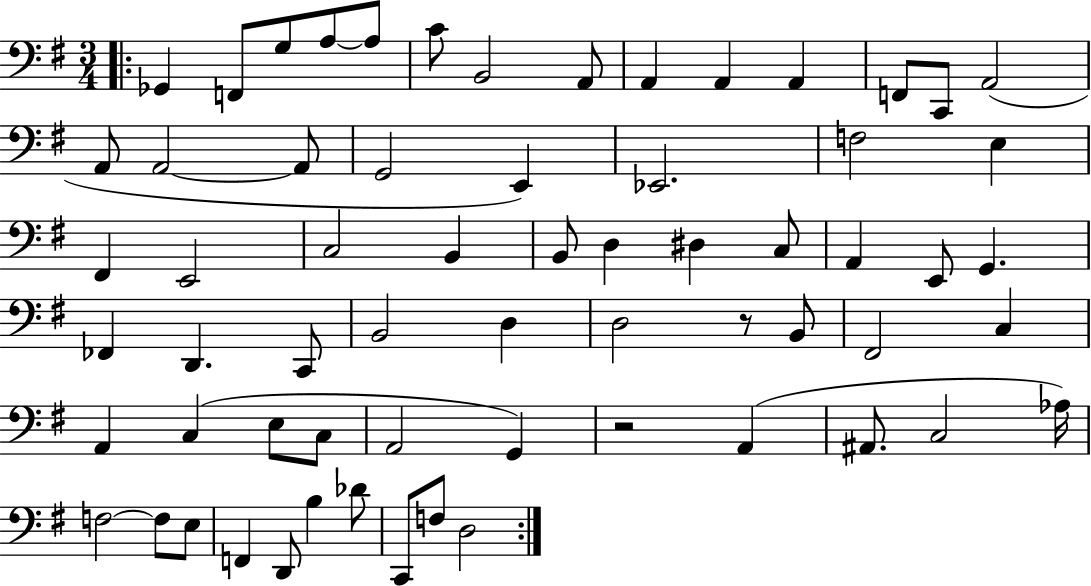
Gb2/q F2/e G3/e A3/e A3/e C4/e B2/h A2/e A2/q A2/q A2/q F2/e C2/e A2/h A2/e A2/h A2/e G2/h E2/q Eb2/h. F3/h E3/q F#2/q E2/h C3/h B2/q B2/e D3/q D#3/q C3/e A2/q E2/e G2/q. Fb2/q D2/q. C2/e B2/h D3/q D3/h R/e B2/e F#2/h C3/q A2/q C3/q E3/e C3/e A2/h G2/q R/h A2/q A#2/e. C3/h Ab3/s F3/h F3/e E3/e F2/q D2/e B3/q Db4/e C2/e F3/e D3/h